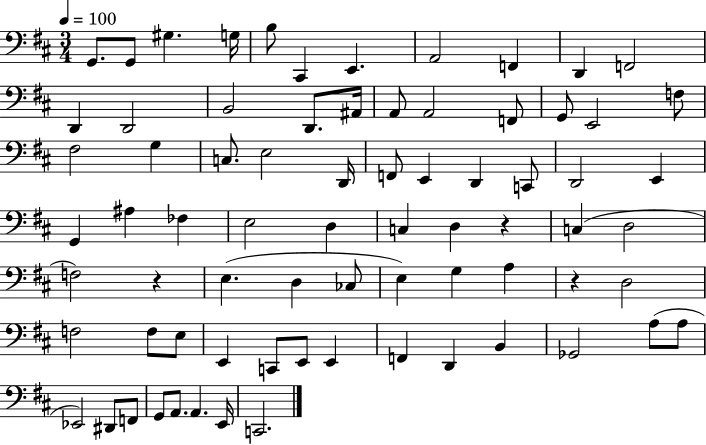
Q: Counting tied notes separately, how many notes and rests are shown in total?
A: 74